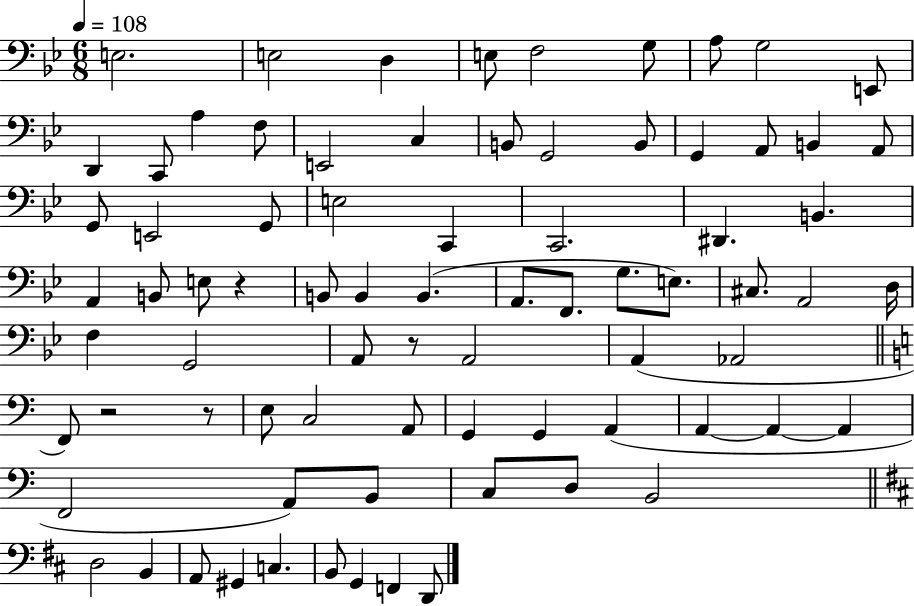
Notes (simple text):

E3/h. E3/h D3/q E3/e F3/h G3/e A3/e G3/h E2/e D2/q C2/e A3/q F3/e E2/h C3/q B2/e G2/h B2/e G2/q A2/e B2/q A2/e G2/e E2/h G2/e E3/h C2/q C2/h. D#2/q. B2/q. A2/q B2/e E3/e R/q B2/e B2/q B2/q. A2/e. F2/e. G3/e. E3/e. C#3/e. A2/h D3/s F3/q G2/h A2/e R/e A2/h A2/q Ab2/h F2/e R/h R/e E3/e C3/h A2/e G2/q G2/q A2/q A2/q A2/q A2/q F2/h A2/e B2/e C3/e D3/e B2/h D3/h B2/q A2/e G#2/q C3/q. B2/e G2/q F2/q D2/e